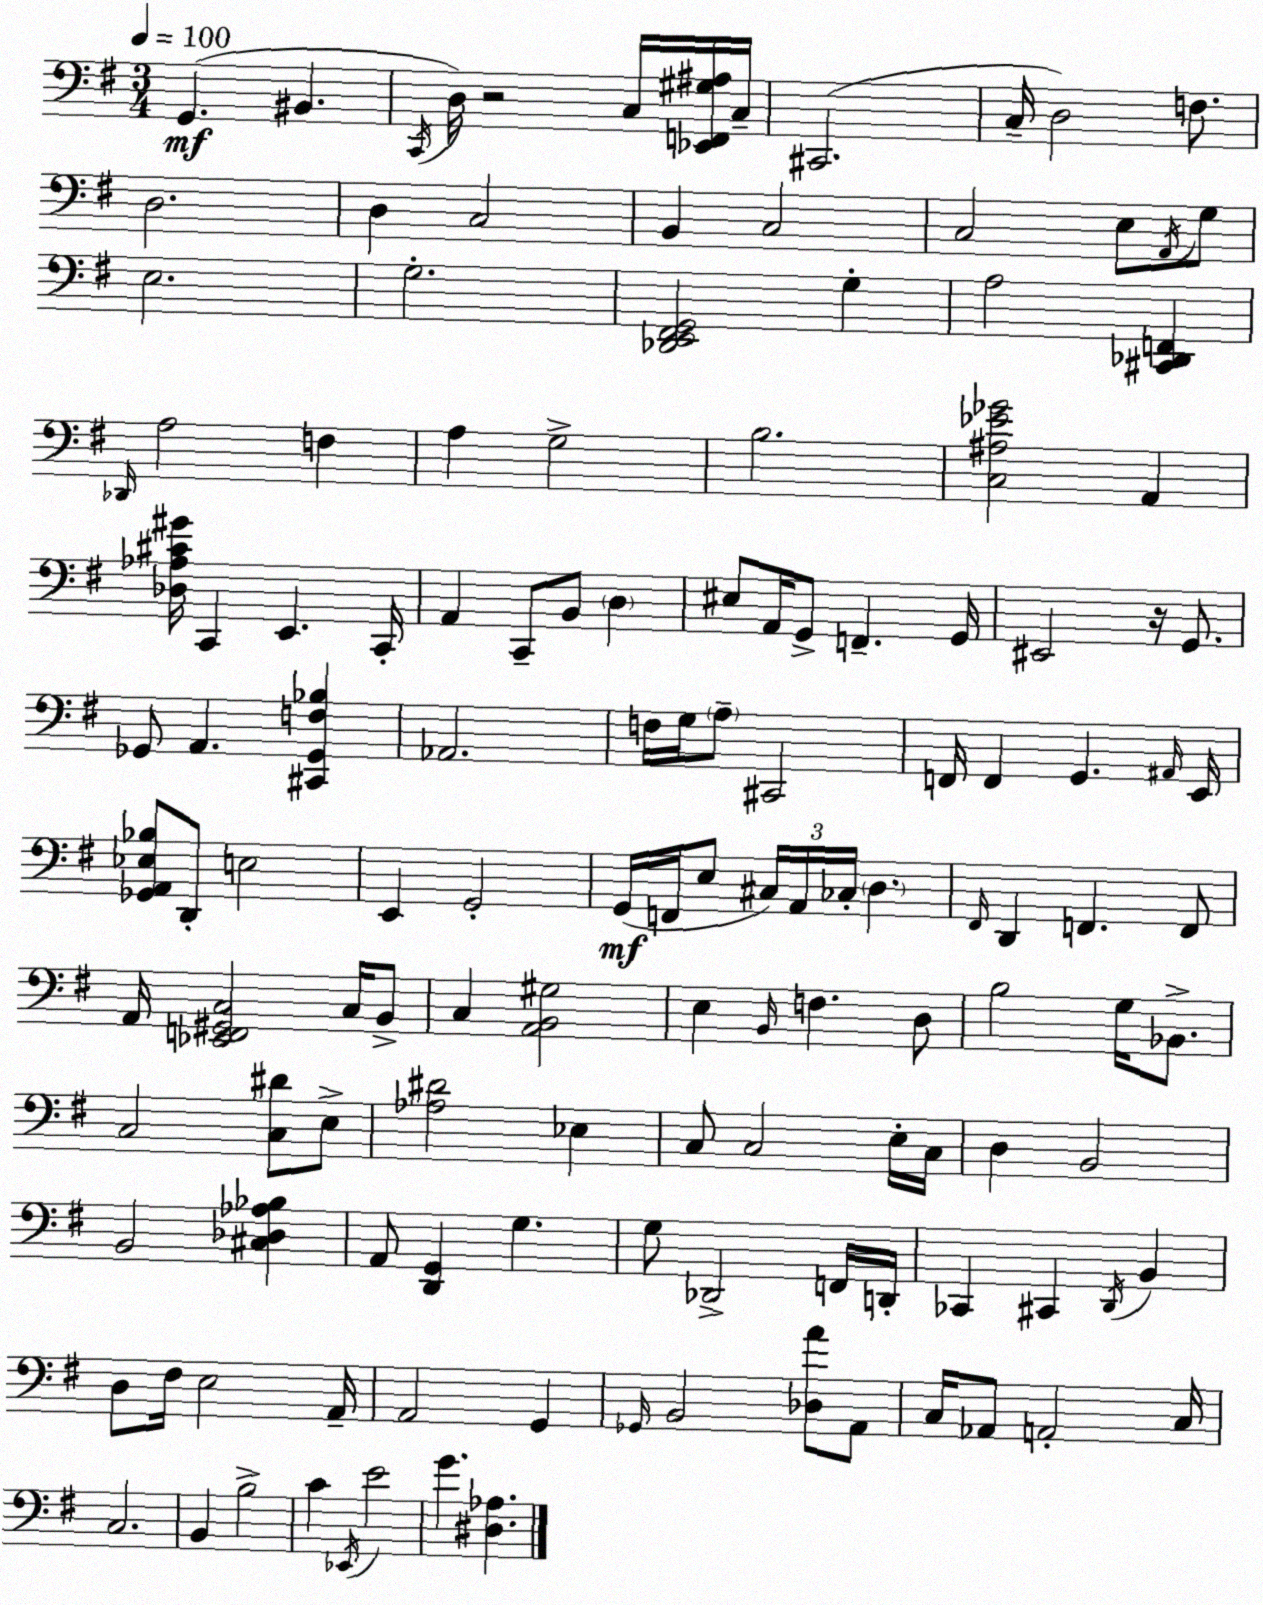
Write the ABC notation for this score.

X:1
T:
M:3/4
L:1/8
Q:1/4=100
K:Em clef=bass
(!mf!G,,3 ^B,,3 | {/C,,/2} D,/2) z4 C,/2 [_E,,=F,,^G,^A,]/2 !tenuto!C,/2 | (^C,,6 | !tenuto!C,/2 D,4) =F,3/2 |
D,6 | D,2 C,4 | B,,2 C,4 | C,4 E, {/A,,/2} G, |
E,6 | .G,6 | [_D,,E,,F,,G,,]4 .G,2 | A,4 [^C,,_D,,=F,,]2 |
{_D,,/2} A,4 =F,2 | A,2 !accent!G,4 | B,6 | [C,^A,_E_G]4 =A,,2 |
[_D,_A,^C^G]/2 =C,,2 E,,3 .=C,,/2 | A,,2 !tenuto!C,, B,, D,2 | ^E, A,,/2 !accent!G,, !tenuto!=F,,3 G,,/2 | ^E,,4 z/2 G,,3/2 |
_G,, A,,3 [^C,,_G,,=F,_B,]2 | _A,,6 | =F,/2 G,/2 !tenuto!A, ^C,,4 | =F,,/2 =F,,2 G,,3 {^A,,/2} E,,/2 |
[_G,,A,,_E,_B,] .D,, =E,4 | E,,2 .G,,4 | (!mf!G,,/2 =F,,/2 E, (3^C,/2) A,,/2 ._C,/2 D,3 | {F,,/2} D,,2 =F,,3 =F,, |
A,,/2 [_E,,=F,,^G,,C,]4 C,/2 !accent!B,, | C,2 [A,,B,,^G,]4 | E,2 {B,,/2} =F,3 D, | B,4 G,/2 !accent!_B,,3/2 |
C,4 [C,^D] !accent!E, | [_A,^D]4 _E,2 | C, C,4 .E,/2 C,/2 | D,2 B,,4 |
B,,4 [^C,_D,_A,_B,]2 | A,, [D,,G,,]2 G,3 | G, !accent!_D,,4 =F,,/2 .=D,,/2 | _C,,2 ^C,,2 {/D,,/2} B,,2 |
D, F,/2 E,4 !tenuto!A,,/2 | A,,4 G,,2 | {_G,,/2} B,,4 [_D,A] A,, | C,/2 _A,, .=A,,4 C,/2 |
C,6 | B,,2 !accent!B,4 | C2 {/_E,,/2} =E4 | G3 [^D,_A,]3 |]